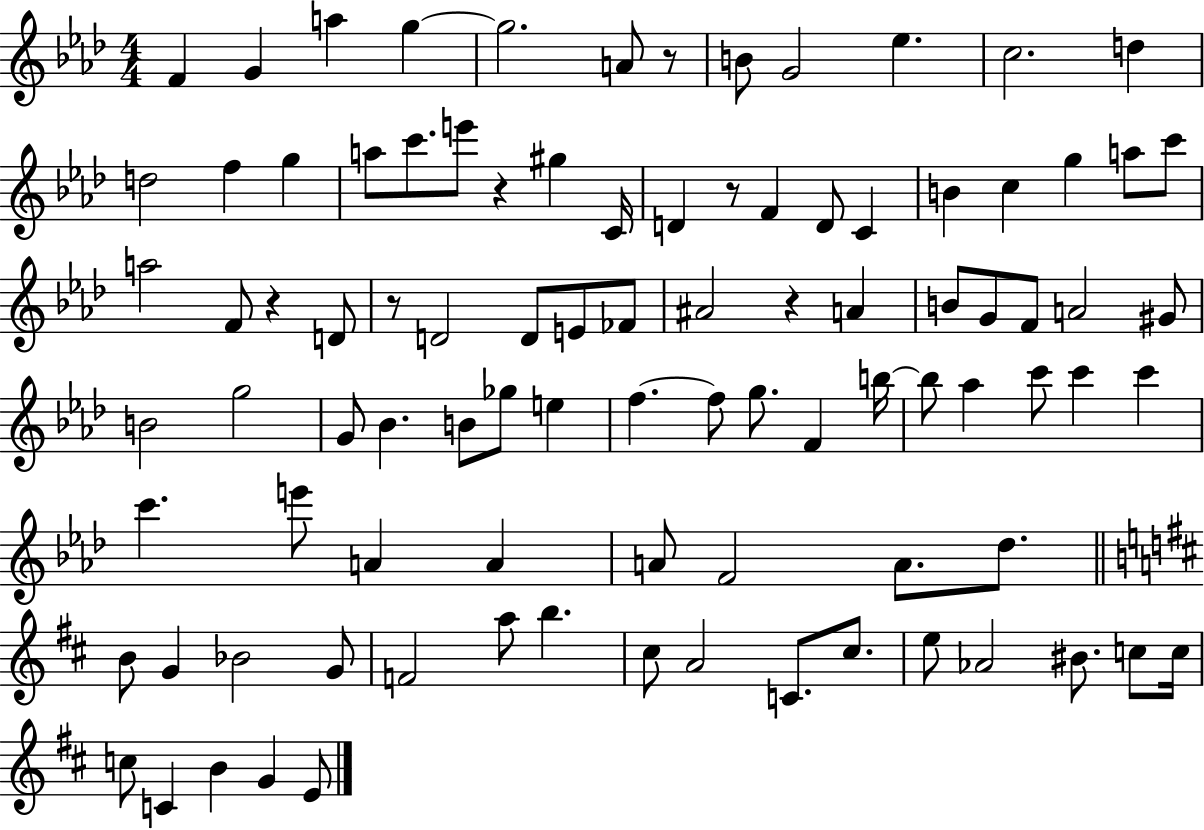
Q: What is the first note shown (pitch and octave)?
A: F4